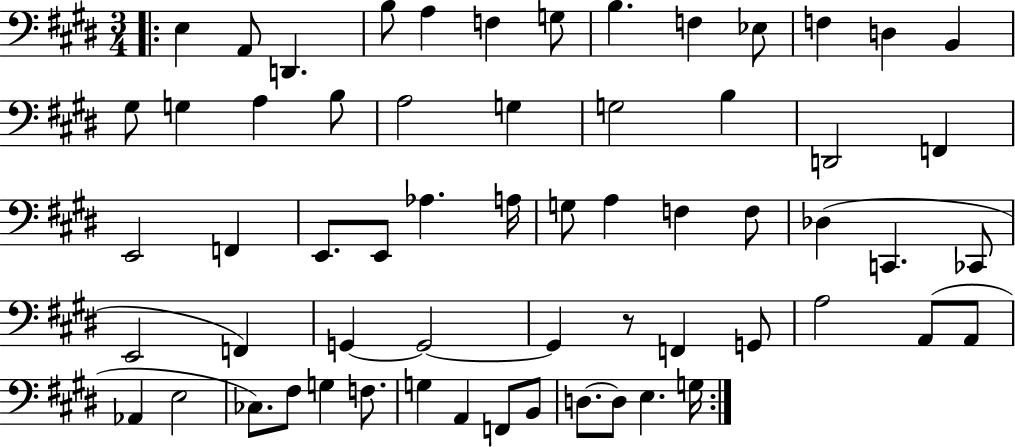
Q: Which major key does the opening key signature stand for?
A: E major